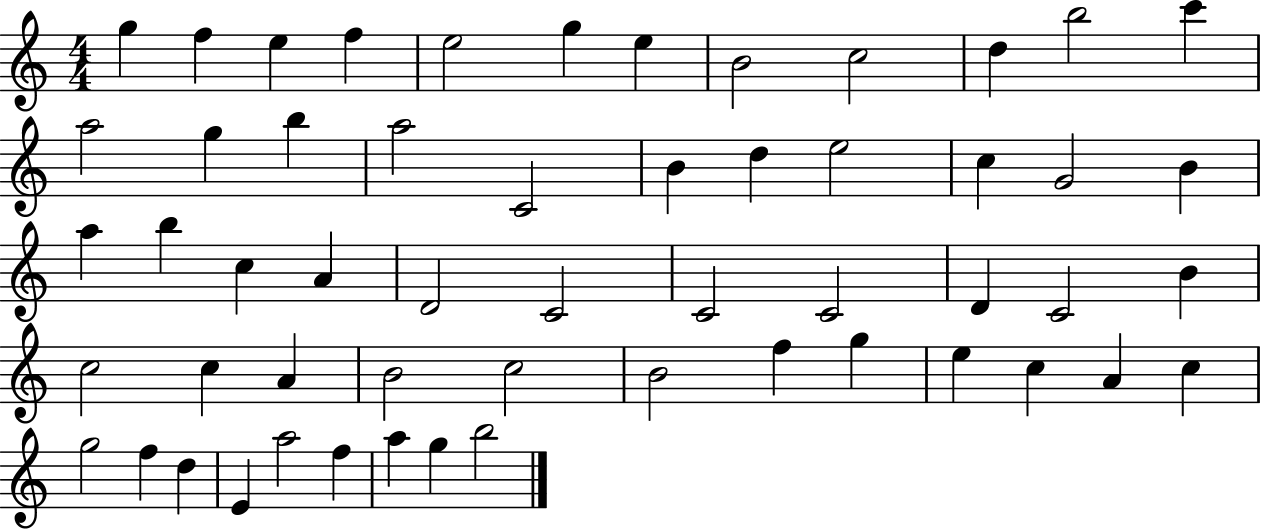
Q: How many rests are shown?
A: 0